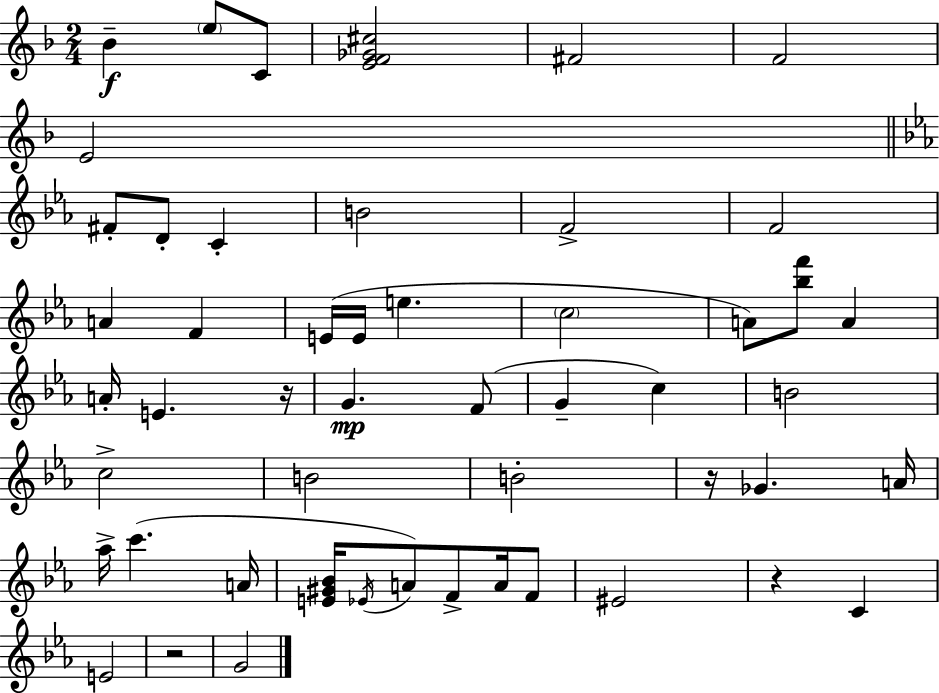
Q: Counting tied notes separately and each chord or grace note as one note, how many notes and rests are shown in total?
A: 51